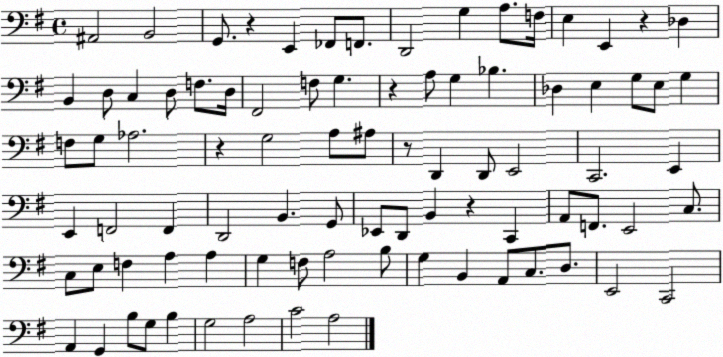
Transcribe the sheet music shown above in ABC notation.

X:1
T:
M:C
L:1/8
K:G clef=bass
^A,,4 B,,4 | G,,3/2 z2 E,,2 _F,, =F,,3/2 | D,,4 G,2 A,3/2 =F,/2 | E,2 E,,2 z2 _D,2 |
B,,2 D, C,2 D, =F,3/2 D,/2 | F,,4 =F, G,3 | z2 A, G,2 _B,3 | _D,2 E,2 G, E, G,2 |
=F, G, _A,6 | z2 G,4 A, ^A, | z D,,2 D,, E,,4 | C,,6 E,,2 |
E,,2 =F,,4 =F,,2 | D,,4 B,,3 G,, | _E,, D,, B,,2 z2 C,,2 | A,, =F,,3/2 E,,4 C,3/2 |
C, E, =F,2 A,2 A,2 | G,2 =F, A,4 B, | G,2 B,,2 A,, C,3/2 D,3/2 | E,,4 C,,4 |
A,,2 G,,2 B, G, B,2 | G,4 A,4 | C4 A,4 |]